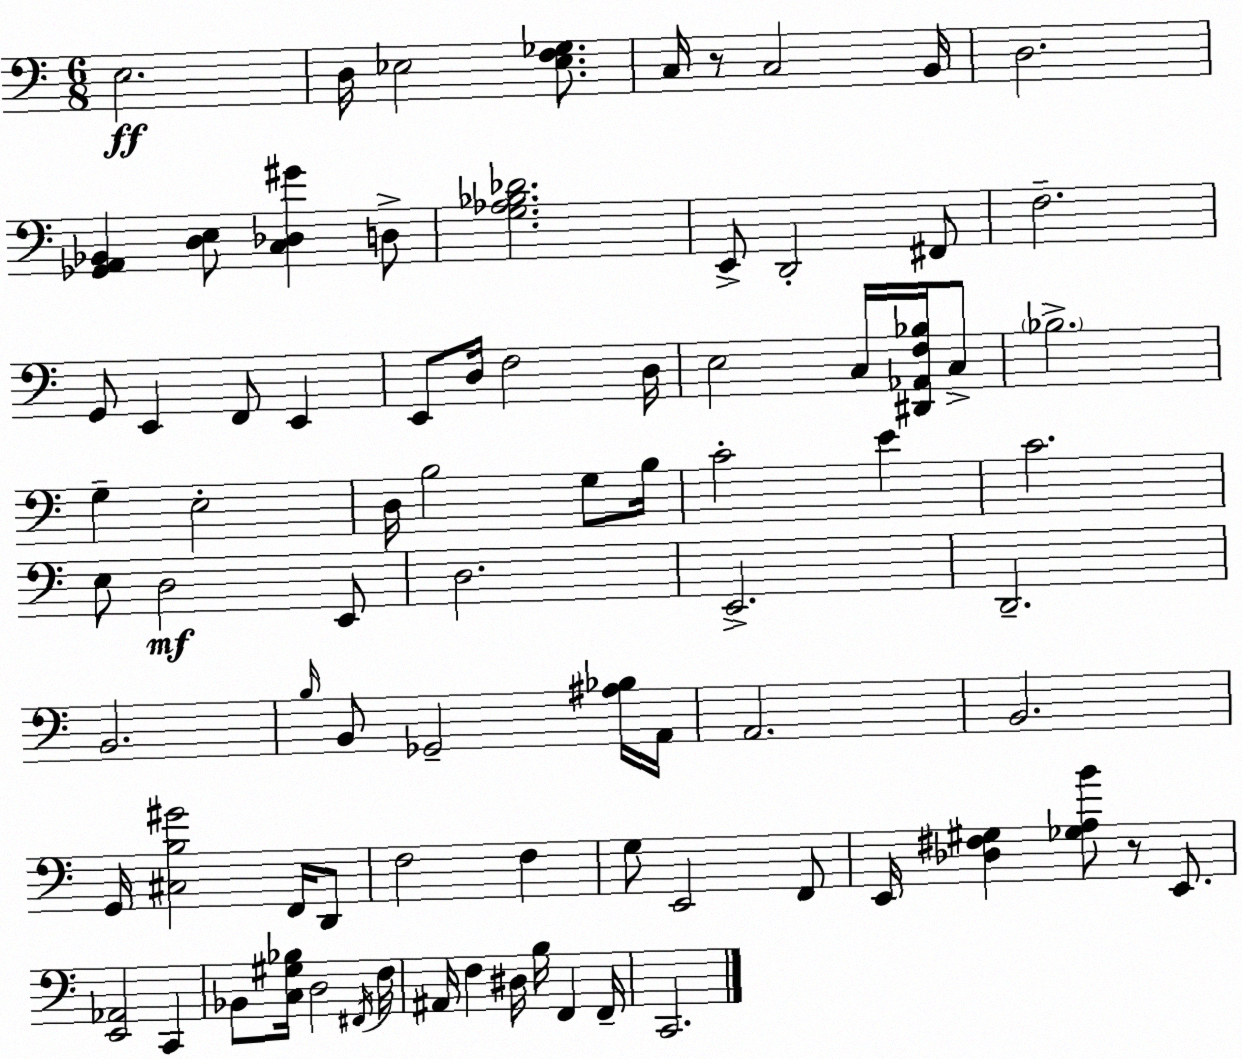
X:1
T:
M:6/8
L:1/8
K:C clef=bass
!ff!E,6 | D,/2 _E,4 [_E,F,_G,]3/2 | C,/2 z C,4 B,,/2 | D,6 |
[_G,,A,,_B,,]2 [D,E,] [C,_D,^G]2 !accent!=D, | [G,_A,_B,_D]6 | !accent!E,, .D,,4 ^F,, | !tenuto!F,6 |
G,, E,,2 F,, E,,2 | E,, D,/2 F,4 D,/2 | E,4 C,/2 [^D,,_A,,F,_B,]/2 !accent!C, | !accent!_B,6 |
!tenuto!G,2 .E,4 | D,/2 B,4 G, B,/2 | .C4 E2 | C6 |
E, !mf!D,4 E,, | D,6 | !accent!E,,6 | !tenuto!D,,6 |
B,,6 | {B,/2} B,, !tenuto!_G,,4 [^A,_B,]/2 =A,,/2 | A,,6 | B,,6 |
G,,/2 [^C,B,^G]4 F,,/2 D,, | F,4 F,2 | G, E,,4 F,, | E,,/2 [_D,^F,^G,]2 [_G,A,B] z E,,3/2 |
[E,,_A,,]4 C,,2 | _B,, [C,^G,_B,]/2 D,4 {/^F,,/2} =F,/2 | ^A,,/2 F,2 ^D,/2 B,/2 F,,2 !tenuto!F,,/2 | C,,6 |]